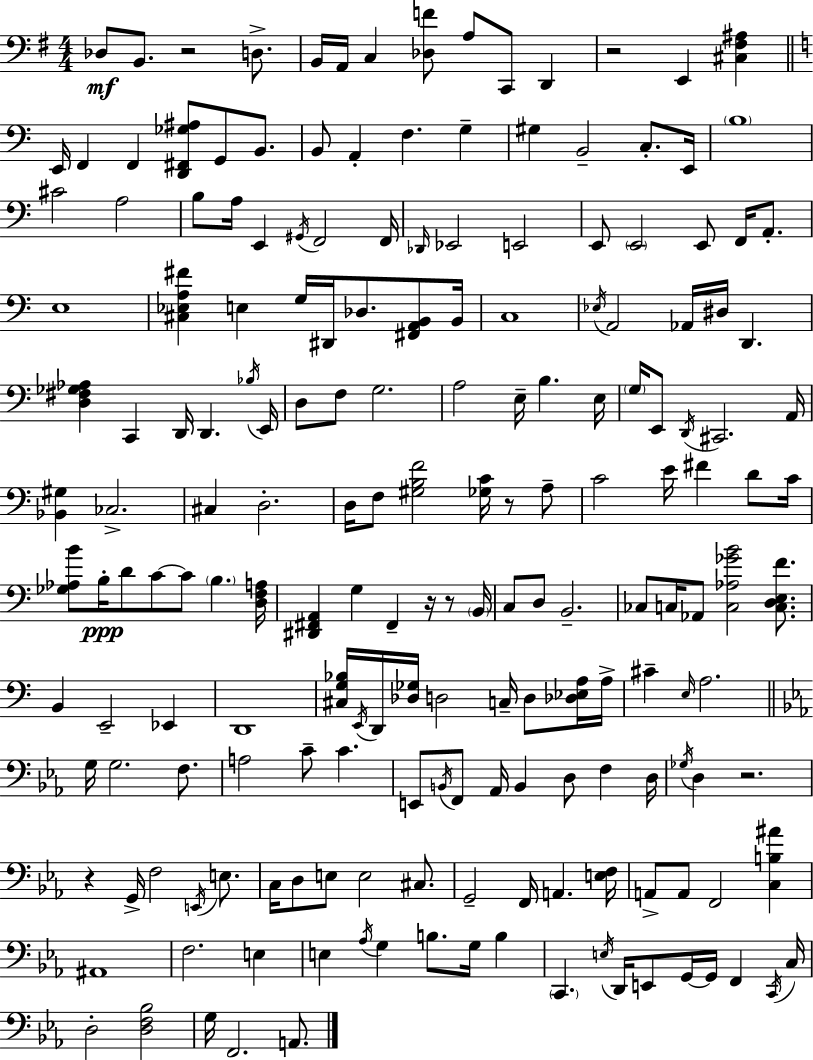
{
  \clef bass
  \numericTimeSignature
  \time 4/4
  \key g \major
  des8\mf b,8. r2 d8.-> | b,16 a,16 c4 <des f'>8 a8 c,8 d,4 | r2 e,4 <cis fis ais>4 | \bar "||" \break \key c \major e,16 f,4 f,4 <d, fis, ges ais>8 g,8 b,8. | b,8 a,4-. f4. g4-- | gis4 b,2-- c8.-. e,16 | \parenthesize b1 | \break cis'2 a2 | b8 a16 e,4 \acciaccatura { gis,16 } f,2 f,16 | \grace { des,16 } ees,2 e,2 | e,8 \parenthesize e,2 e,8 f,16 a,8.-. | \break e1 | <cis ees a fis'>4 e4 g16 dis,16 des8. <fis, a, b,>8 b,16 | c1 | \acciaccatura { ees16 } a,2 aes,16 dis16 d,4. | \break <d fis ges aes>4 c,4 d,16 d,4. \acciaccatura { bes16 } e,16 | d8 f8 g2. | a2 e16-- b4. e16 | \parenthesize g16 e,8 \acciaccatura { d,16 } cis,2. a,16 | \break <bes, gis>4 ces2.-> | cis4 d2.-. | d16 f8 <gis b f'>2 <ges c'>16 r8 a8-- | c'2 e'16 fis'4 d'8 c'16 | \break <ges aes b'>8 b16-.\ppp d'8 c'8~ c'8 \parenthesize b4. <d f a>16 | <dis, fis, a,>4 g4 fis,4-- r16 r8 \parenthesize b,16 | c8 d8 b,2.-- | ces8 c16 aes,8 <c aes ges' b'>2 <c d e f'>8. | \break b,4 e,2-- ees,4 | d,1 | <cis g bes>16 \acciaccatura { e,16 } d,16 <des ges>16 d2 c16-- d8 <des ees a>16 a16-> | cis'4-- \grace { e16 } a2. | \break \bar "||" \break \key ees \major g16 g2. f8. | a2 c'8-- c'4. | e,8 \acciaccatura { b,16 } f,8 aes,16 b,4 d8 f4 d16 | \acciaccatura { ges16 } d4 r2. | \break r4 g,16-> f2 \acciaccatura { e,16 } e8. | c16 d8 e8 e2 cis8. | g,2-- f,16 a,4. <e f>16 | a,8-> a,8 f,2 <c b ais'>4 | \break ais,1 | f2. e4 | e4 \acciaccatura { aes16 } g4 b8. g16 b4 | \parenthesize c,4. \acciaccatura { e16 } d,16 e,8 g,16~ g,16 f,4 \acciaccatura { c,16 } c16 | \break d2-. <d f bes>2 | g16 f,2. a,8. | \bar "|."
}